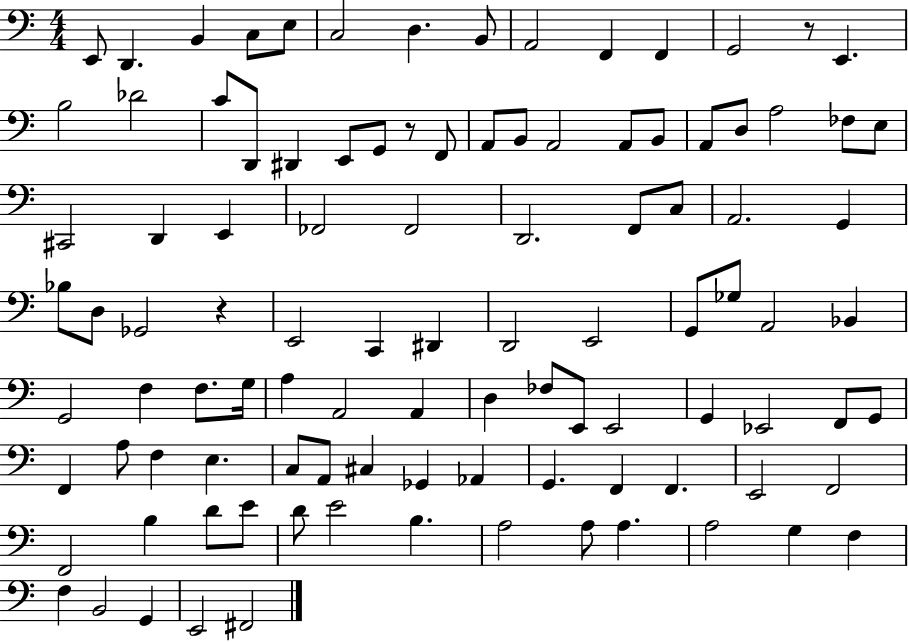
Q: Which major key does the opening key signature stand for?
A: C major